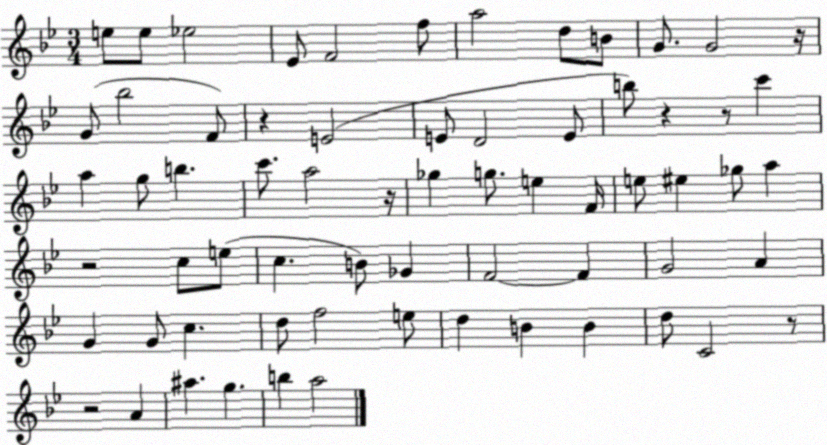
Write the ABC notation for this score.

X:1
T:
M:3/4
L:1/8
K:Bb
=e =e _e4 | E F4 f | a4 d =B | G3/2 G4 z/2 |
(G b4 F) | z2 (=E4 | =E D4 =E | =b) z2 z c'2 |
a2 g =b3 | c'3/2 a4 z/2 | _g2 =g3/2 =e2 F/2 | =e ^e2 _g a2 |
z4 c (=e | c3 =B) _G2 | F4- F2 | G4 A2 |
G2 G c3 | d f4 =e | d2 =B2 =B2 | d C4 z |
z4 A2 | ^a3 g3 | =b2 a4 |]